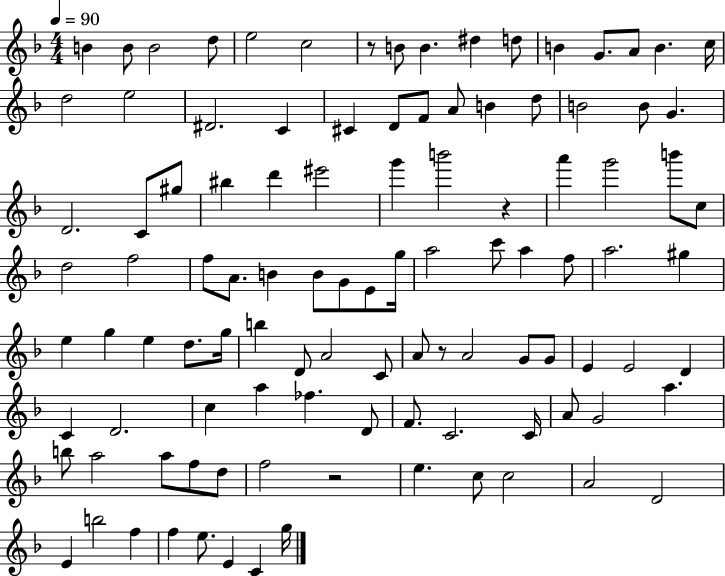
X:1
T:
M:4/4
L:1/8
Q:1/4=90
K:F
=B2 =B =B4 d | e4 c4 | z =B =B3 ^d2 =d | =B2 G3/2 A =B3 c/2 |
d4 e4 | ^D6 C2 | ^C2 D F A =B2 d | =B4 =B G3 |
D6 C ^g | ^b2 d'2 ^e'4 | g'2 =b'4 z2 | a'2 g'4 =b' c |
d4 f4 | f A3/2 =B2 =B G E g/2 | a4 c' a2 f | a6 ^g2 |
e2 g2 e2 d3/2 g/2 | =b2 D A4 C | A z A4 G G | E2 E4 D2 |
C2 D6 | c2 a2 _f3 D | F3/2 C6 C/2 | A G4 a3 |
=b a4 a f d | f4 z4 | e3 c c4 | A4 D4 |
E2 =b4 f2 | f2 e3/2 E2 C2 g/2 |]